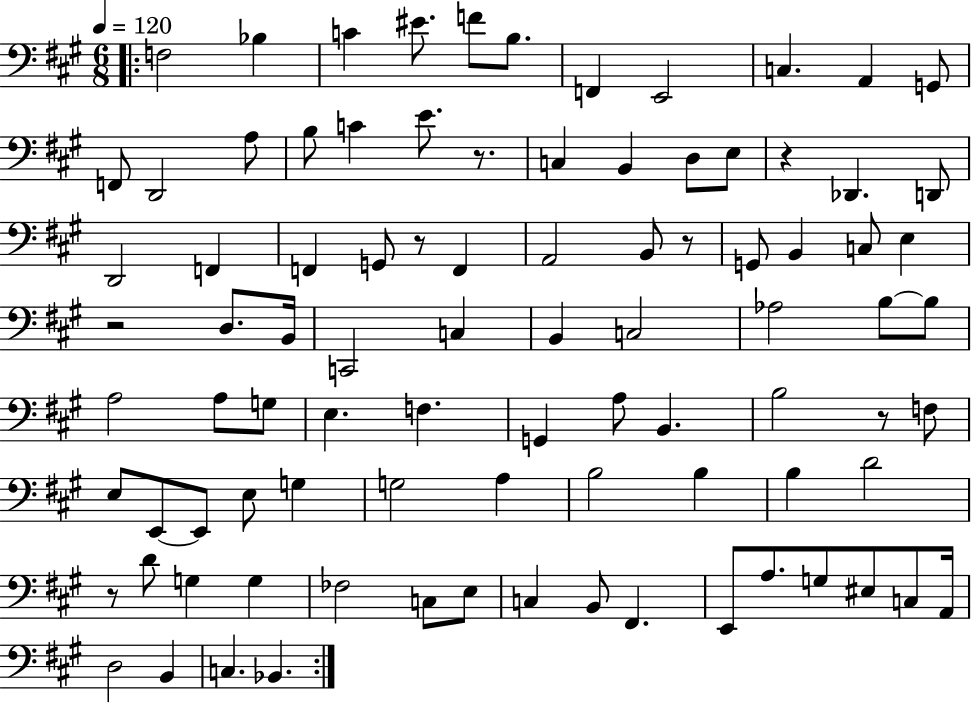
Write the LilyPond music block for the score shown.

{
  \clef bass
  \numericTimeSignature
  \time 6/8
  \key a \major
  \tempo 4 = 120
  \repeat volta 2 { \bar ".|:" f2 bes4 | c'4 eis'8. f'8 b8. | f,4 e,2 | c4. a,4 g,8 | \break f,8 d,2 a8 | b8 c'4 e'8. r8. | c4 b,4 d8 e8 | r4 des,4. d,8 | \break d,2 f,4 | f,4 g,8 r8 f,4 | a,2 b,8 r8 | g,8 b,4 c8 e4 | \break r2 d8. b,16 | c,2 c4 | b,4 c2 | aes2 b8~ b8 | \break a2 a8 g8 | e4. f4. | g,4 a8 b,4. | b2 r8 f8 | \break e8 e,8~ e,8 e8 g4 | g2 a4 | b2 b4 | b4 d'2 | \break r8 d'8 g4 g4 | fes2 c8 e8 | c4 b,8 fis,4. | e,8 a8. g8 eis8 c8 a,16 | \break d2 b,4 | c4. bes,4. | }
}